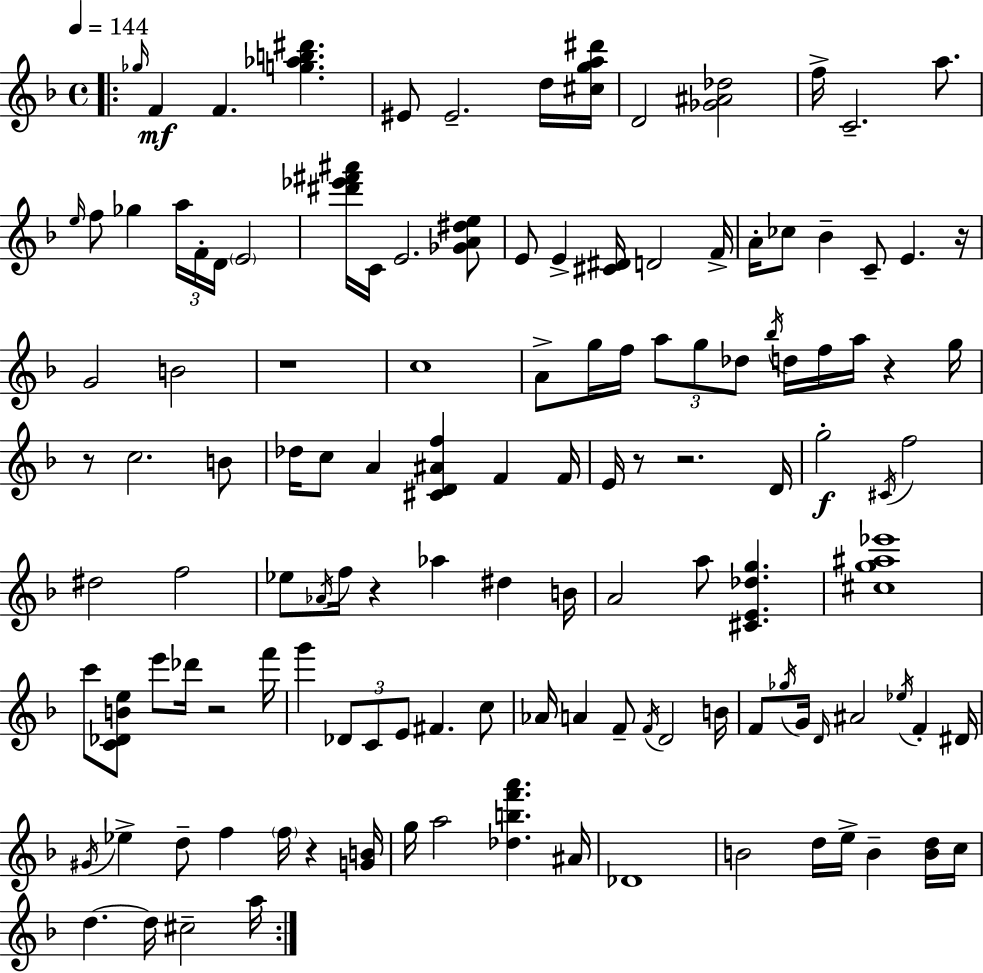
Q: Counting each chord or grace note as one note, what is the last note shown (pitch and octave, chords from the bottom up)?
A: A5